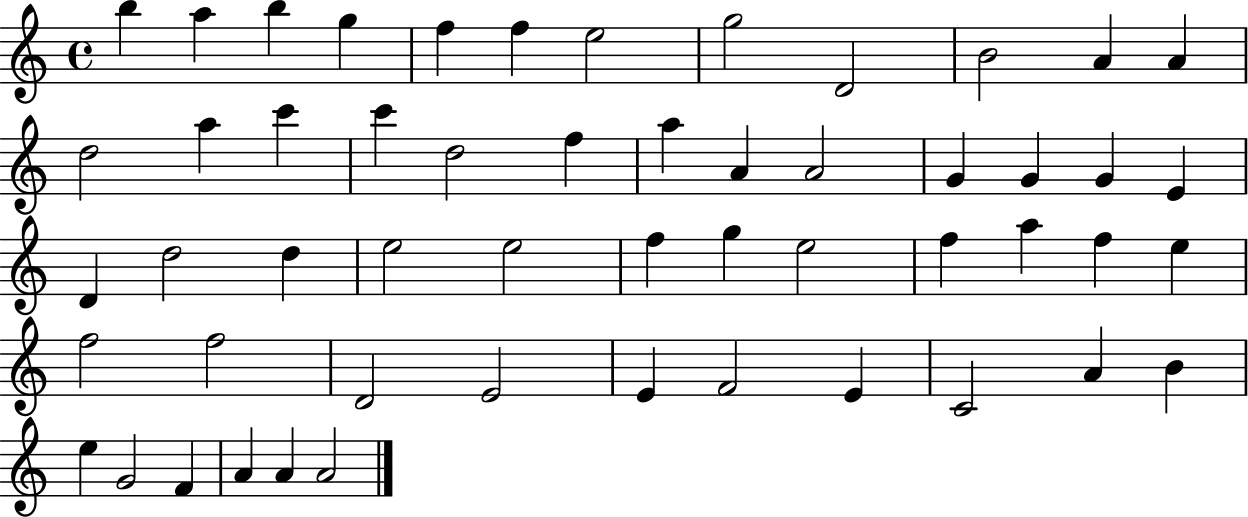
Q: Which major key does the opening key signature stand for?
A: C major